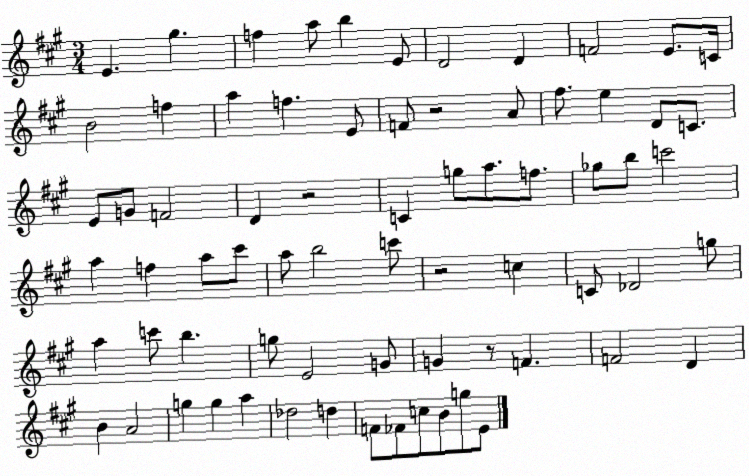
X:1
T:
M:3/4
L:1/8
K:A
E3 g3 | =f2 a b2 E | D4 D2 | =F4 E3/2 =C/2 |
B4 =f2 | a2 =f3 E | =F z4 A | f3/2 e2 D =C3/2 |
E =G =F4 | D2 z4 | =C2 =g a3/2 =f3/2 | _g b =c'4 |
a2 =f2 a c' | a b4 =c' | z4 =c2 | =C _D4 =g |
a2 =c' b3 | =g E4 =G | =G2 z =F3 | =F4 D2 |
B2 A4 | =g2 =g2 a2 | _d4 =d2 | =F _F =c B =g E |]